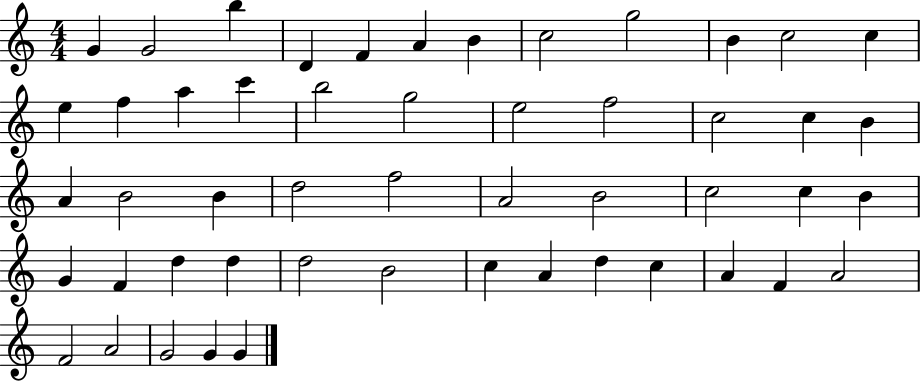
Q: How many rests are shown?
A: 0